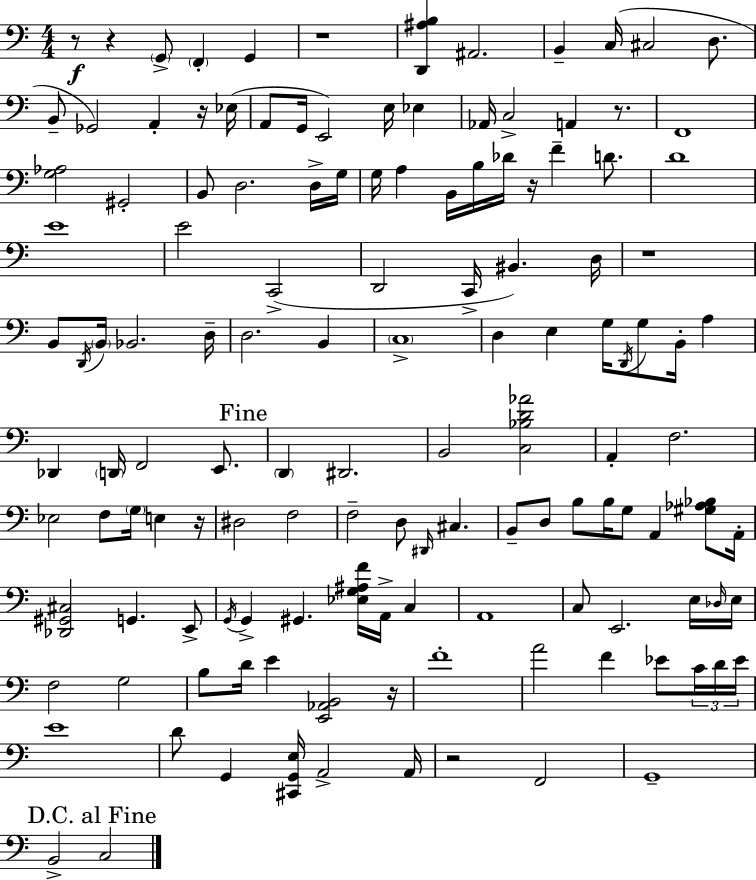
{
  \clef bass
  \numericTimeSignature
  \time 4/4
  \key c \major
  r8\f r4 \parenthesize g,8-> \parenthesize f,4-. g,4 | r1 | <d, ais b>4 ais,2. | b,4-- c16( cis2 d8. | \break b,8-- ges,2) a,4-. r16 ees16( | a,8 g,16 e,2) e16 ees4 | aes,16 c2-> a,4 r8. | f,1 | \break <g aes>2 gis,2-. | b,8 d2. d16-> g16 | g16 a4 b,16 b16 des'16 r16 f'4-- d'8. | d'1 | \break e'1 | e'2 c,2->( | d,2 c,16-> bis,4.) d16 | r1 | \break b,8 \acciaccatura { d,16 } \parenthesize b,16 bes,2. d16-- | d2. b,4 | \parenthesize c1-> | d4 e4 g16 \acciaccatura { d,16 } g8 b,16-. a4 | \break des,4 \parenthesize d,16 f,2 e,8. | \once \override Score.RehearsalMark.break-visibility = #begin-of-line-invisible \once \override Score.RehearsalMark.self-alignment-X = #RIGHT \mark "Fine" \parenthesize d,4 dis,2. | b,2 <c bes d' aes'>2 | a,4-. f2. | \break ees2 f8 \parenthesize g16 e4 r16 | dis2 f2 | f2-- d8 \grace { dis,16 } cis4. | b,8-- d8 b8 b16 g8 a,4 <gis aes bes>8 a,16-. | \break <des, gis, cis>2 g,4. e,8-> | \acciaccatura { g,16 } g,4-> gis,4. <ees g ais f'>16 a,16-> c4 | a,1 | c8 e,2. e16 \grace { des16 } e16 | \break f2 g2 | b8 d'16 e'4 <e, aes, b,>2 r16 | f'1-. | a'2 f'4 ees'8 \tuplet 3/2 { c'16 d'16 ees'16 } | \break e'1 | d'8 g,4 <cis, g, e>16 a,2-> a,16 | r2 f,2 | g,1-- | \break b,2-> c2 | \once \override Score.RehearsalMark.break-visibility = #begin-of-line-invisible \once \override Score.RehearsalMark.self-alignment-X = #RIGHT \mark "D.C. al Fine" \bar "|."
}